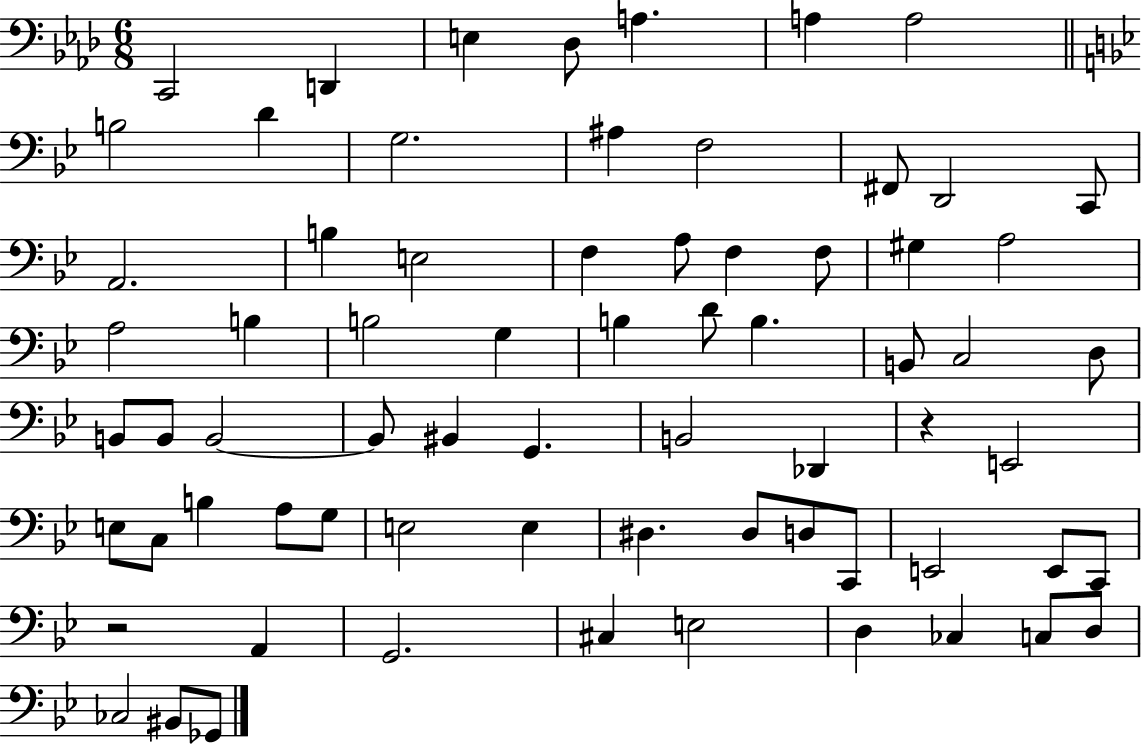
X:1
T:
M:6/8
L:1/8
K:Ab clef=bass
C,,4 =D,,2 | =E,2 D, =A,3 | =A,2 =A,4 ||
K:Bb clef=bass
=B,4 D2 | G,6 | ^A,2 F,4 | ^F,, D,,4 C,, |
A,,6 | =B,2 =E,4 | F,2 A, F,2 F, | ^G,2 A,4 |
A,4 =B,2 | =B,4 G,2 | =B,2 D =B,3 | =B,, C,4 D, |
=B,, =B,, =B,,4- | =B,, ^B,,2 G,,3 | =B,,4 _D,,2 | z2 =E,,4 |
=E, C, =B,2 A, G, | =E,4 =E,2 | ^D,3 ^D, =D, C,, | =E,,4 =E,, C,, |
z4 A,,2 | G,,6 | ^C,2 =E,4 | D,2 _C,2 =C, D, |
_C,4 ^B,, _G,, |]